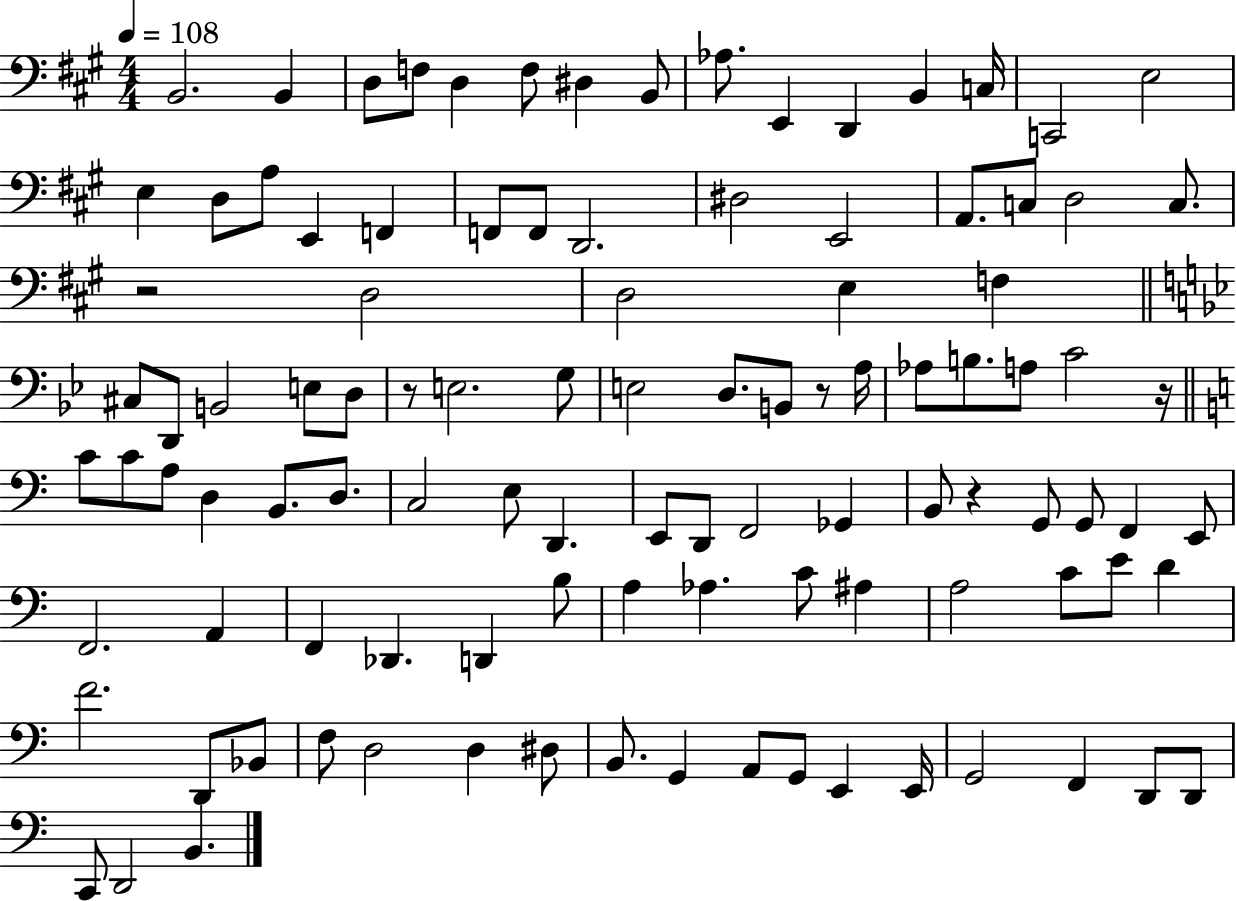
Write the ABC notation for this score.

X:1
T:
M:4/4
L:1/8
Q:1/4=108
K:A clef=bass
B,,6 B,,2 | D, =F, D,2 =F, ^D,2 B,, | _A,3/2 E,,2 D,,2 B,,2 =C,/2 | =C,,4 E,4 |
E,2 D, A, E,,2 =F,,2 | =F,, =F,, D,,6 | ^D,4 E,,4 | A,,3/2 =C, D,4 =C,3/2 |
z4 D,4 | D,4 E,2 =F,2 ||
K:Gm clef=bass
^C, D,, =B,,4 =E, D, | z =E,6 G, | =E,4 D,3/2 =B,, z A,/2 | _A, =B,3/2 =A, C4 z/2 ||
K:C clef=bass
C C A, D,2 B,,3/2 D,3/2 | C,4 E, D,,3 | E,, D,, F,,4 _G,,2 | B,, z2 G,, G,, F,,2 E,, |
F,,6 A,,2 | F,,2 _D,,3 =D,,2 B, | A,2 _A,3 C ^A,2 | A,4 C E D2 |
F6 D,, _B,, | F, D,4 D,2 ^D, | B,,3/2 G,,2 A,, G,, E,,2 E,,/2 | G,,4 F,,2 D,, D,, |
C,, D,,4 B,,3 |]